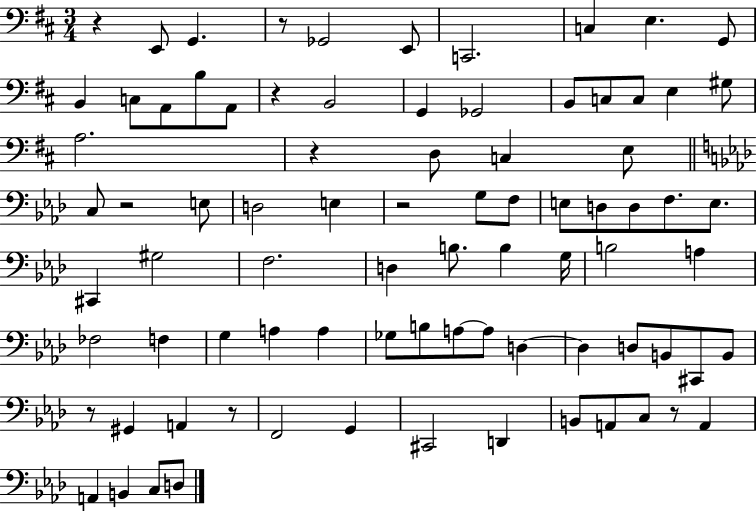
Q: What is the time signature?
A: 3/4